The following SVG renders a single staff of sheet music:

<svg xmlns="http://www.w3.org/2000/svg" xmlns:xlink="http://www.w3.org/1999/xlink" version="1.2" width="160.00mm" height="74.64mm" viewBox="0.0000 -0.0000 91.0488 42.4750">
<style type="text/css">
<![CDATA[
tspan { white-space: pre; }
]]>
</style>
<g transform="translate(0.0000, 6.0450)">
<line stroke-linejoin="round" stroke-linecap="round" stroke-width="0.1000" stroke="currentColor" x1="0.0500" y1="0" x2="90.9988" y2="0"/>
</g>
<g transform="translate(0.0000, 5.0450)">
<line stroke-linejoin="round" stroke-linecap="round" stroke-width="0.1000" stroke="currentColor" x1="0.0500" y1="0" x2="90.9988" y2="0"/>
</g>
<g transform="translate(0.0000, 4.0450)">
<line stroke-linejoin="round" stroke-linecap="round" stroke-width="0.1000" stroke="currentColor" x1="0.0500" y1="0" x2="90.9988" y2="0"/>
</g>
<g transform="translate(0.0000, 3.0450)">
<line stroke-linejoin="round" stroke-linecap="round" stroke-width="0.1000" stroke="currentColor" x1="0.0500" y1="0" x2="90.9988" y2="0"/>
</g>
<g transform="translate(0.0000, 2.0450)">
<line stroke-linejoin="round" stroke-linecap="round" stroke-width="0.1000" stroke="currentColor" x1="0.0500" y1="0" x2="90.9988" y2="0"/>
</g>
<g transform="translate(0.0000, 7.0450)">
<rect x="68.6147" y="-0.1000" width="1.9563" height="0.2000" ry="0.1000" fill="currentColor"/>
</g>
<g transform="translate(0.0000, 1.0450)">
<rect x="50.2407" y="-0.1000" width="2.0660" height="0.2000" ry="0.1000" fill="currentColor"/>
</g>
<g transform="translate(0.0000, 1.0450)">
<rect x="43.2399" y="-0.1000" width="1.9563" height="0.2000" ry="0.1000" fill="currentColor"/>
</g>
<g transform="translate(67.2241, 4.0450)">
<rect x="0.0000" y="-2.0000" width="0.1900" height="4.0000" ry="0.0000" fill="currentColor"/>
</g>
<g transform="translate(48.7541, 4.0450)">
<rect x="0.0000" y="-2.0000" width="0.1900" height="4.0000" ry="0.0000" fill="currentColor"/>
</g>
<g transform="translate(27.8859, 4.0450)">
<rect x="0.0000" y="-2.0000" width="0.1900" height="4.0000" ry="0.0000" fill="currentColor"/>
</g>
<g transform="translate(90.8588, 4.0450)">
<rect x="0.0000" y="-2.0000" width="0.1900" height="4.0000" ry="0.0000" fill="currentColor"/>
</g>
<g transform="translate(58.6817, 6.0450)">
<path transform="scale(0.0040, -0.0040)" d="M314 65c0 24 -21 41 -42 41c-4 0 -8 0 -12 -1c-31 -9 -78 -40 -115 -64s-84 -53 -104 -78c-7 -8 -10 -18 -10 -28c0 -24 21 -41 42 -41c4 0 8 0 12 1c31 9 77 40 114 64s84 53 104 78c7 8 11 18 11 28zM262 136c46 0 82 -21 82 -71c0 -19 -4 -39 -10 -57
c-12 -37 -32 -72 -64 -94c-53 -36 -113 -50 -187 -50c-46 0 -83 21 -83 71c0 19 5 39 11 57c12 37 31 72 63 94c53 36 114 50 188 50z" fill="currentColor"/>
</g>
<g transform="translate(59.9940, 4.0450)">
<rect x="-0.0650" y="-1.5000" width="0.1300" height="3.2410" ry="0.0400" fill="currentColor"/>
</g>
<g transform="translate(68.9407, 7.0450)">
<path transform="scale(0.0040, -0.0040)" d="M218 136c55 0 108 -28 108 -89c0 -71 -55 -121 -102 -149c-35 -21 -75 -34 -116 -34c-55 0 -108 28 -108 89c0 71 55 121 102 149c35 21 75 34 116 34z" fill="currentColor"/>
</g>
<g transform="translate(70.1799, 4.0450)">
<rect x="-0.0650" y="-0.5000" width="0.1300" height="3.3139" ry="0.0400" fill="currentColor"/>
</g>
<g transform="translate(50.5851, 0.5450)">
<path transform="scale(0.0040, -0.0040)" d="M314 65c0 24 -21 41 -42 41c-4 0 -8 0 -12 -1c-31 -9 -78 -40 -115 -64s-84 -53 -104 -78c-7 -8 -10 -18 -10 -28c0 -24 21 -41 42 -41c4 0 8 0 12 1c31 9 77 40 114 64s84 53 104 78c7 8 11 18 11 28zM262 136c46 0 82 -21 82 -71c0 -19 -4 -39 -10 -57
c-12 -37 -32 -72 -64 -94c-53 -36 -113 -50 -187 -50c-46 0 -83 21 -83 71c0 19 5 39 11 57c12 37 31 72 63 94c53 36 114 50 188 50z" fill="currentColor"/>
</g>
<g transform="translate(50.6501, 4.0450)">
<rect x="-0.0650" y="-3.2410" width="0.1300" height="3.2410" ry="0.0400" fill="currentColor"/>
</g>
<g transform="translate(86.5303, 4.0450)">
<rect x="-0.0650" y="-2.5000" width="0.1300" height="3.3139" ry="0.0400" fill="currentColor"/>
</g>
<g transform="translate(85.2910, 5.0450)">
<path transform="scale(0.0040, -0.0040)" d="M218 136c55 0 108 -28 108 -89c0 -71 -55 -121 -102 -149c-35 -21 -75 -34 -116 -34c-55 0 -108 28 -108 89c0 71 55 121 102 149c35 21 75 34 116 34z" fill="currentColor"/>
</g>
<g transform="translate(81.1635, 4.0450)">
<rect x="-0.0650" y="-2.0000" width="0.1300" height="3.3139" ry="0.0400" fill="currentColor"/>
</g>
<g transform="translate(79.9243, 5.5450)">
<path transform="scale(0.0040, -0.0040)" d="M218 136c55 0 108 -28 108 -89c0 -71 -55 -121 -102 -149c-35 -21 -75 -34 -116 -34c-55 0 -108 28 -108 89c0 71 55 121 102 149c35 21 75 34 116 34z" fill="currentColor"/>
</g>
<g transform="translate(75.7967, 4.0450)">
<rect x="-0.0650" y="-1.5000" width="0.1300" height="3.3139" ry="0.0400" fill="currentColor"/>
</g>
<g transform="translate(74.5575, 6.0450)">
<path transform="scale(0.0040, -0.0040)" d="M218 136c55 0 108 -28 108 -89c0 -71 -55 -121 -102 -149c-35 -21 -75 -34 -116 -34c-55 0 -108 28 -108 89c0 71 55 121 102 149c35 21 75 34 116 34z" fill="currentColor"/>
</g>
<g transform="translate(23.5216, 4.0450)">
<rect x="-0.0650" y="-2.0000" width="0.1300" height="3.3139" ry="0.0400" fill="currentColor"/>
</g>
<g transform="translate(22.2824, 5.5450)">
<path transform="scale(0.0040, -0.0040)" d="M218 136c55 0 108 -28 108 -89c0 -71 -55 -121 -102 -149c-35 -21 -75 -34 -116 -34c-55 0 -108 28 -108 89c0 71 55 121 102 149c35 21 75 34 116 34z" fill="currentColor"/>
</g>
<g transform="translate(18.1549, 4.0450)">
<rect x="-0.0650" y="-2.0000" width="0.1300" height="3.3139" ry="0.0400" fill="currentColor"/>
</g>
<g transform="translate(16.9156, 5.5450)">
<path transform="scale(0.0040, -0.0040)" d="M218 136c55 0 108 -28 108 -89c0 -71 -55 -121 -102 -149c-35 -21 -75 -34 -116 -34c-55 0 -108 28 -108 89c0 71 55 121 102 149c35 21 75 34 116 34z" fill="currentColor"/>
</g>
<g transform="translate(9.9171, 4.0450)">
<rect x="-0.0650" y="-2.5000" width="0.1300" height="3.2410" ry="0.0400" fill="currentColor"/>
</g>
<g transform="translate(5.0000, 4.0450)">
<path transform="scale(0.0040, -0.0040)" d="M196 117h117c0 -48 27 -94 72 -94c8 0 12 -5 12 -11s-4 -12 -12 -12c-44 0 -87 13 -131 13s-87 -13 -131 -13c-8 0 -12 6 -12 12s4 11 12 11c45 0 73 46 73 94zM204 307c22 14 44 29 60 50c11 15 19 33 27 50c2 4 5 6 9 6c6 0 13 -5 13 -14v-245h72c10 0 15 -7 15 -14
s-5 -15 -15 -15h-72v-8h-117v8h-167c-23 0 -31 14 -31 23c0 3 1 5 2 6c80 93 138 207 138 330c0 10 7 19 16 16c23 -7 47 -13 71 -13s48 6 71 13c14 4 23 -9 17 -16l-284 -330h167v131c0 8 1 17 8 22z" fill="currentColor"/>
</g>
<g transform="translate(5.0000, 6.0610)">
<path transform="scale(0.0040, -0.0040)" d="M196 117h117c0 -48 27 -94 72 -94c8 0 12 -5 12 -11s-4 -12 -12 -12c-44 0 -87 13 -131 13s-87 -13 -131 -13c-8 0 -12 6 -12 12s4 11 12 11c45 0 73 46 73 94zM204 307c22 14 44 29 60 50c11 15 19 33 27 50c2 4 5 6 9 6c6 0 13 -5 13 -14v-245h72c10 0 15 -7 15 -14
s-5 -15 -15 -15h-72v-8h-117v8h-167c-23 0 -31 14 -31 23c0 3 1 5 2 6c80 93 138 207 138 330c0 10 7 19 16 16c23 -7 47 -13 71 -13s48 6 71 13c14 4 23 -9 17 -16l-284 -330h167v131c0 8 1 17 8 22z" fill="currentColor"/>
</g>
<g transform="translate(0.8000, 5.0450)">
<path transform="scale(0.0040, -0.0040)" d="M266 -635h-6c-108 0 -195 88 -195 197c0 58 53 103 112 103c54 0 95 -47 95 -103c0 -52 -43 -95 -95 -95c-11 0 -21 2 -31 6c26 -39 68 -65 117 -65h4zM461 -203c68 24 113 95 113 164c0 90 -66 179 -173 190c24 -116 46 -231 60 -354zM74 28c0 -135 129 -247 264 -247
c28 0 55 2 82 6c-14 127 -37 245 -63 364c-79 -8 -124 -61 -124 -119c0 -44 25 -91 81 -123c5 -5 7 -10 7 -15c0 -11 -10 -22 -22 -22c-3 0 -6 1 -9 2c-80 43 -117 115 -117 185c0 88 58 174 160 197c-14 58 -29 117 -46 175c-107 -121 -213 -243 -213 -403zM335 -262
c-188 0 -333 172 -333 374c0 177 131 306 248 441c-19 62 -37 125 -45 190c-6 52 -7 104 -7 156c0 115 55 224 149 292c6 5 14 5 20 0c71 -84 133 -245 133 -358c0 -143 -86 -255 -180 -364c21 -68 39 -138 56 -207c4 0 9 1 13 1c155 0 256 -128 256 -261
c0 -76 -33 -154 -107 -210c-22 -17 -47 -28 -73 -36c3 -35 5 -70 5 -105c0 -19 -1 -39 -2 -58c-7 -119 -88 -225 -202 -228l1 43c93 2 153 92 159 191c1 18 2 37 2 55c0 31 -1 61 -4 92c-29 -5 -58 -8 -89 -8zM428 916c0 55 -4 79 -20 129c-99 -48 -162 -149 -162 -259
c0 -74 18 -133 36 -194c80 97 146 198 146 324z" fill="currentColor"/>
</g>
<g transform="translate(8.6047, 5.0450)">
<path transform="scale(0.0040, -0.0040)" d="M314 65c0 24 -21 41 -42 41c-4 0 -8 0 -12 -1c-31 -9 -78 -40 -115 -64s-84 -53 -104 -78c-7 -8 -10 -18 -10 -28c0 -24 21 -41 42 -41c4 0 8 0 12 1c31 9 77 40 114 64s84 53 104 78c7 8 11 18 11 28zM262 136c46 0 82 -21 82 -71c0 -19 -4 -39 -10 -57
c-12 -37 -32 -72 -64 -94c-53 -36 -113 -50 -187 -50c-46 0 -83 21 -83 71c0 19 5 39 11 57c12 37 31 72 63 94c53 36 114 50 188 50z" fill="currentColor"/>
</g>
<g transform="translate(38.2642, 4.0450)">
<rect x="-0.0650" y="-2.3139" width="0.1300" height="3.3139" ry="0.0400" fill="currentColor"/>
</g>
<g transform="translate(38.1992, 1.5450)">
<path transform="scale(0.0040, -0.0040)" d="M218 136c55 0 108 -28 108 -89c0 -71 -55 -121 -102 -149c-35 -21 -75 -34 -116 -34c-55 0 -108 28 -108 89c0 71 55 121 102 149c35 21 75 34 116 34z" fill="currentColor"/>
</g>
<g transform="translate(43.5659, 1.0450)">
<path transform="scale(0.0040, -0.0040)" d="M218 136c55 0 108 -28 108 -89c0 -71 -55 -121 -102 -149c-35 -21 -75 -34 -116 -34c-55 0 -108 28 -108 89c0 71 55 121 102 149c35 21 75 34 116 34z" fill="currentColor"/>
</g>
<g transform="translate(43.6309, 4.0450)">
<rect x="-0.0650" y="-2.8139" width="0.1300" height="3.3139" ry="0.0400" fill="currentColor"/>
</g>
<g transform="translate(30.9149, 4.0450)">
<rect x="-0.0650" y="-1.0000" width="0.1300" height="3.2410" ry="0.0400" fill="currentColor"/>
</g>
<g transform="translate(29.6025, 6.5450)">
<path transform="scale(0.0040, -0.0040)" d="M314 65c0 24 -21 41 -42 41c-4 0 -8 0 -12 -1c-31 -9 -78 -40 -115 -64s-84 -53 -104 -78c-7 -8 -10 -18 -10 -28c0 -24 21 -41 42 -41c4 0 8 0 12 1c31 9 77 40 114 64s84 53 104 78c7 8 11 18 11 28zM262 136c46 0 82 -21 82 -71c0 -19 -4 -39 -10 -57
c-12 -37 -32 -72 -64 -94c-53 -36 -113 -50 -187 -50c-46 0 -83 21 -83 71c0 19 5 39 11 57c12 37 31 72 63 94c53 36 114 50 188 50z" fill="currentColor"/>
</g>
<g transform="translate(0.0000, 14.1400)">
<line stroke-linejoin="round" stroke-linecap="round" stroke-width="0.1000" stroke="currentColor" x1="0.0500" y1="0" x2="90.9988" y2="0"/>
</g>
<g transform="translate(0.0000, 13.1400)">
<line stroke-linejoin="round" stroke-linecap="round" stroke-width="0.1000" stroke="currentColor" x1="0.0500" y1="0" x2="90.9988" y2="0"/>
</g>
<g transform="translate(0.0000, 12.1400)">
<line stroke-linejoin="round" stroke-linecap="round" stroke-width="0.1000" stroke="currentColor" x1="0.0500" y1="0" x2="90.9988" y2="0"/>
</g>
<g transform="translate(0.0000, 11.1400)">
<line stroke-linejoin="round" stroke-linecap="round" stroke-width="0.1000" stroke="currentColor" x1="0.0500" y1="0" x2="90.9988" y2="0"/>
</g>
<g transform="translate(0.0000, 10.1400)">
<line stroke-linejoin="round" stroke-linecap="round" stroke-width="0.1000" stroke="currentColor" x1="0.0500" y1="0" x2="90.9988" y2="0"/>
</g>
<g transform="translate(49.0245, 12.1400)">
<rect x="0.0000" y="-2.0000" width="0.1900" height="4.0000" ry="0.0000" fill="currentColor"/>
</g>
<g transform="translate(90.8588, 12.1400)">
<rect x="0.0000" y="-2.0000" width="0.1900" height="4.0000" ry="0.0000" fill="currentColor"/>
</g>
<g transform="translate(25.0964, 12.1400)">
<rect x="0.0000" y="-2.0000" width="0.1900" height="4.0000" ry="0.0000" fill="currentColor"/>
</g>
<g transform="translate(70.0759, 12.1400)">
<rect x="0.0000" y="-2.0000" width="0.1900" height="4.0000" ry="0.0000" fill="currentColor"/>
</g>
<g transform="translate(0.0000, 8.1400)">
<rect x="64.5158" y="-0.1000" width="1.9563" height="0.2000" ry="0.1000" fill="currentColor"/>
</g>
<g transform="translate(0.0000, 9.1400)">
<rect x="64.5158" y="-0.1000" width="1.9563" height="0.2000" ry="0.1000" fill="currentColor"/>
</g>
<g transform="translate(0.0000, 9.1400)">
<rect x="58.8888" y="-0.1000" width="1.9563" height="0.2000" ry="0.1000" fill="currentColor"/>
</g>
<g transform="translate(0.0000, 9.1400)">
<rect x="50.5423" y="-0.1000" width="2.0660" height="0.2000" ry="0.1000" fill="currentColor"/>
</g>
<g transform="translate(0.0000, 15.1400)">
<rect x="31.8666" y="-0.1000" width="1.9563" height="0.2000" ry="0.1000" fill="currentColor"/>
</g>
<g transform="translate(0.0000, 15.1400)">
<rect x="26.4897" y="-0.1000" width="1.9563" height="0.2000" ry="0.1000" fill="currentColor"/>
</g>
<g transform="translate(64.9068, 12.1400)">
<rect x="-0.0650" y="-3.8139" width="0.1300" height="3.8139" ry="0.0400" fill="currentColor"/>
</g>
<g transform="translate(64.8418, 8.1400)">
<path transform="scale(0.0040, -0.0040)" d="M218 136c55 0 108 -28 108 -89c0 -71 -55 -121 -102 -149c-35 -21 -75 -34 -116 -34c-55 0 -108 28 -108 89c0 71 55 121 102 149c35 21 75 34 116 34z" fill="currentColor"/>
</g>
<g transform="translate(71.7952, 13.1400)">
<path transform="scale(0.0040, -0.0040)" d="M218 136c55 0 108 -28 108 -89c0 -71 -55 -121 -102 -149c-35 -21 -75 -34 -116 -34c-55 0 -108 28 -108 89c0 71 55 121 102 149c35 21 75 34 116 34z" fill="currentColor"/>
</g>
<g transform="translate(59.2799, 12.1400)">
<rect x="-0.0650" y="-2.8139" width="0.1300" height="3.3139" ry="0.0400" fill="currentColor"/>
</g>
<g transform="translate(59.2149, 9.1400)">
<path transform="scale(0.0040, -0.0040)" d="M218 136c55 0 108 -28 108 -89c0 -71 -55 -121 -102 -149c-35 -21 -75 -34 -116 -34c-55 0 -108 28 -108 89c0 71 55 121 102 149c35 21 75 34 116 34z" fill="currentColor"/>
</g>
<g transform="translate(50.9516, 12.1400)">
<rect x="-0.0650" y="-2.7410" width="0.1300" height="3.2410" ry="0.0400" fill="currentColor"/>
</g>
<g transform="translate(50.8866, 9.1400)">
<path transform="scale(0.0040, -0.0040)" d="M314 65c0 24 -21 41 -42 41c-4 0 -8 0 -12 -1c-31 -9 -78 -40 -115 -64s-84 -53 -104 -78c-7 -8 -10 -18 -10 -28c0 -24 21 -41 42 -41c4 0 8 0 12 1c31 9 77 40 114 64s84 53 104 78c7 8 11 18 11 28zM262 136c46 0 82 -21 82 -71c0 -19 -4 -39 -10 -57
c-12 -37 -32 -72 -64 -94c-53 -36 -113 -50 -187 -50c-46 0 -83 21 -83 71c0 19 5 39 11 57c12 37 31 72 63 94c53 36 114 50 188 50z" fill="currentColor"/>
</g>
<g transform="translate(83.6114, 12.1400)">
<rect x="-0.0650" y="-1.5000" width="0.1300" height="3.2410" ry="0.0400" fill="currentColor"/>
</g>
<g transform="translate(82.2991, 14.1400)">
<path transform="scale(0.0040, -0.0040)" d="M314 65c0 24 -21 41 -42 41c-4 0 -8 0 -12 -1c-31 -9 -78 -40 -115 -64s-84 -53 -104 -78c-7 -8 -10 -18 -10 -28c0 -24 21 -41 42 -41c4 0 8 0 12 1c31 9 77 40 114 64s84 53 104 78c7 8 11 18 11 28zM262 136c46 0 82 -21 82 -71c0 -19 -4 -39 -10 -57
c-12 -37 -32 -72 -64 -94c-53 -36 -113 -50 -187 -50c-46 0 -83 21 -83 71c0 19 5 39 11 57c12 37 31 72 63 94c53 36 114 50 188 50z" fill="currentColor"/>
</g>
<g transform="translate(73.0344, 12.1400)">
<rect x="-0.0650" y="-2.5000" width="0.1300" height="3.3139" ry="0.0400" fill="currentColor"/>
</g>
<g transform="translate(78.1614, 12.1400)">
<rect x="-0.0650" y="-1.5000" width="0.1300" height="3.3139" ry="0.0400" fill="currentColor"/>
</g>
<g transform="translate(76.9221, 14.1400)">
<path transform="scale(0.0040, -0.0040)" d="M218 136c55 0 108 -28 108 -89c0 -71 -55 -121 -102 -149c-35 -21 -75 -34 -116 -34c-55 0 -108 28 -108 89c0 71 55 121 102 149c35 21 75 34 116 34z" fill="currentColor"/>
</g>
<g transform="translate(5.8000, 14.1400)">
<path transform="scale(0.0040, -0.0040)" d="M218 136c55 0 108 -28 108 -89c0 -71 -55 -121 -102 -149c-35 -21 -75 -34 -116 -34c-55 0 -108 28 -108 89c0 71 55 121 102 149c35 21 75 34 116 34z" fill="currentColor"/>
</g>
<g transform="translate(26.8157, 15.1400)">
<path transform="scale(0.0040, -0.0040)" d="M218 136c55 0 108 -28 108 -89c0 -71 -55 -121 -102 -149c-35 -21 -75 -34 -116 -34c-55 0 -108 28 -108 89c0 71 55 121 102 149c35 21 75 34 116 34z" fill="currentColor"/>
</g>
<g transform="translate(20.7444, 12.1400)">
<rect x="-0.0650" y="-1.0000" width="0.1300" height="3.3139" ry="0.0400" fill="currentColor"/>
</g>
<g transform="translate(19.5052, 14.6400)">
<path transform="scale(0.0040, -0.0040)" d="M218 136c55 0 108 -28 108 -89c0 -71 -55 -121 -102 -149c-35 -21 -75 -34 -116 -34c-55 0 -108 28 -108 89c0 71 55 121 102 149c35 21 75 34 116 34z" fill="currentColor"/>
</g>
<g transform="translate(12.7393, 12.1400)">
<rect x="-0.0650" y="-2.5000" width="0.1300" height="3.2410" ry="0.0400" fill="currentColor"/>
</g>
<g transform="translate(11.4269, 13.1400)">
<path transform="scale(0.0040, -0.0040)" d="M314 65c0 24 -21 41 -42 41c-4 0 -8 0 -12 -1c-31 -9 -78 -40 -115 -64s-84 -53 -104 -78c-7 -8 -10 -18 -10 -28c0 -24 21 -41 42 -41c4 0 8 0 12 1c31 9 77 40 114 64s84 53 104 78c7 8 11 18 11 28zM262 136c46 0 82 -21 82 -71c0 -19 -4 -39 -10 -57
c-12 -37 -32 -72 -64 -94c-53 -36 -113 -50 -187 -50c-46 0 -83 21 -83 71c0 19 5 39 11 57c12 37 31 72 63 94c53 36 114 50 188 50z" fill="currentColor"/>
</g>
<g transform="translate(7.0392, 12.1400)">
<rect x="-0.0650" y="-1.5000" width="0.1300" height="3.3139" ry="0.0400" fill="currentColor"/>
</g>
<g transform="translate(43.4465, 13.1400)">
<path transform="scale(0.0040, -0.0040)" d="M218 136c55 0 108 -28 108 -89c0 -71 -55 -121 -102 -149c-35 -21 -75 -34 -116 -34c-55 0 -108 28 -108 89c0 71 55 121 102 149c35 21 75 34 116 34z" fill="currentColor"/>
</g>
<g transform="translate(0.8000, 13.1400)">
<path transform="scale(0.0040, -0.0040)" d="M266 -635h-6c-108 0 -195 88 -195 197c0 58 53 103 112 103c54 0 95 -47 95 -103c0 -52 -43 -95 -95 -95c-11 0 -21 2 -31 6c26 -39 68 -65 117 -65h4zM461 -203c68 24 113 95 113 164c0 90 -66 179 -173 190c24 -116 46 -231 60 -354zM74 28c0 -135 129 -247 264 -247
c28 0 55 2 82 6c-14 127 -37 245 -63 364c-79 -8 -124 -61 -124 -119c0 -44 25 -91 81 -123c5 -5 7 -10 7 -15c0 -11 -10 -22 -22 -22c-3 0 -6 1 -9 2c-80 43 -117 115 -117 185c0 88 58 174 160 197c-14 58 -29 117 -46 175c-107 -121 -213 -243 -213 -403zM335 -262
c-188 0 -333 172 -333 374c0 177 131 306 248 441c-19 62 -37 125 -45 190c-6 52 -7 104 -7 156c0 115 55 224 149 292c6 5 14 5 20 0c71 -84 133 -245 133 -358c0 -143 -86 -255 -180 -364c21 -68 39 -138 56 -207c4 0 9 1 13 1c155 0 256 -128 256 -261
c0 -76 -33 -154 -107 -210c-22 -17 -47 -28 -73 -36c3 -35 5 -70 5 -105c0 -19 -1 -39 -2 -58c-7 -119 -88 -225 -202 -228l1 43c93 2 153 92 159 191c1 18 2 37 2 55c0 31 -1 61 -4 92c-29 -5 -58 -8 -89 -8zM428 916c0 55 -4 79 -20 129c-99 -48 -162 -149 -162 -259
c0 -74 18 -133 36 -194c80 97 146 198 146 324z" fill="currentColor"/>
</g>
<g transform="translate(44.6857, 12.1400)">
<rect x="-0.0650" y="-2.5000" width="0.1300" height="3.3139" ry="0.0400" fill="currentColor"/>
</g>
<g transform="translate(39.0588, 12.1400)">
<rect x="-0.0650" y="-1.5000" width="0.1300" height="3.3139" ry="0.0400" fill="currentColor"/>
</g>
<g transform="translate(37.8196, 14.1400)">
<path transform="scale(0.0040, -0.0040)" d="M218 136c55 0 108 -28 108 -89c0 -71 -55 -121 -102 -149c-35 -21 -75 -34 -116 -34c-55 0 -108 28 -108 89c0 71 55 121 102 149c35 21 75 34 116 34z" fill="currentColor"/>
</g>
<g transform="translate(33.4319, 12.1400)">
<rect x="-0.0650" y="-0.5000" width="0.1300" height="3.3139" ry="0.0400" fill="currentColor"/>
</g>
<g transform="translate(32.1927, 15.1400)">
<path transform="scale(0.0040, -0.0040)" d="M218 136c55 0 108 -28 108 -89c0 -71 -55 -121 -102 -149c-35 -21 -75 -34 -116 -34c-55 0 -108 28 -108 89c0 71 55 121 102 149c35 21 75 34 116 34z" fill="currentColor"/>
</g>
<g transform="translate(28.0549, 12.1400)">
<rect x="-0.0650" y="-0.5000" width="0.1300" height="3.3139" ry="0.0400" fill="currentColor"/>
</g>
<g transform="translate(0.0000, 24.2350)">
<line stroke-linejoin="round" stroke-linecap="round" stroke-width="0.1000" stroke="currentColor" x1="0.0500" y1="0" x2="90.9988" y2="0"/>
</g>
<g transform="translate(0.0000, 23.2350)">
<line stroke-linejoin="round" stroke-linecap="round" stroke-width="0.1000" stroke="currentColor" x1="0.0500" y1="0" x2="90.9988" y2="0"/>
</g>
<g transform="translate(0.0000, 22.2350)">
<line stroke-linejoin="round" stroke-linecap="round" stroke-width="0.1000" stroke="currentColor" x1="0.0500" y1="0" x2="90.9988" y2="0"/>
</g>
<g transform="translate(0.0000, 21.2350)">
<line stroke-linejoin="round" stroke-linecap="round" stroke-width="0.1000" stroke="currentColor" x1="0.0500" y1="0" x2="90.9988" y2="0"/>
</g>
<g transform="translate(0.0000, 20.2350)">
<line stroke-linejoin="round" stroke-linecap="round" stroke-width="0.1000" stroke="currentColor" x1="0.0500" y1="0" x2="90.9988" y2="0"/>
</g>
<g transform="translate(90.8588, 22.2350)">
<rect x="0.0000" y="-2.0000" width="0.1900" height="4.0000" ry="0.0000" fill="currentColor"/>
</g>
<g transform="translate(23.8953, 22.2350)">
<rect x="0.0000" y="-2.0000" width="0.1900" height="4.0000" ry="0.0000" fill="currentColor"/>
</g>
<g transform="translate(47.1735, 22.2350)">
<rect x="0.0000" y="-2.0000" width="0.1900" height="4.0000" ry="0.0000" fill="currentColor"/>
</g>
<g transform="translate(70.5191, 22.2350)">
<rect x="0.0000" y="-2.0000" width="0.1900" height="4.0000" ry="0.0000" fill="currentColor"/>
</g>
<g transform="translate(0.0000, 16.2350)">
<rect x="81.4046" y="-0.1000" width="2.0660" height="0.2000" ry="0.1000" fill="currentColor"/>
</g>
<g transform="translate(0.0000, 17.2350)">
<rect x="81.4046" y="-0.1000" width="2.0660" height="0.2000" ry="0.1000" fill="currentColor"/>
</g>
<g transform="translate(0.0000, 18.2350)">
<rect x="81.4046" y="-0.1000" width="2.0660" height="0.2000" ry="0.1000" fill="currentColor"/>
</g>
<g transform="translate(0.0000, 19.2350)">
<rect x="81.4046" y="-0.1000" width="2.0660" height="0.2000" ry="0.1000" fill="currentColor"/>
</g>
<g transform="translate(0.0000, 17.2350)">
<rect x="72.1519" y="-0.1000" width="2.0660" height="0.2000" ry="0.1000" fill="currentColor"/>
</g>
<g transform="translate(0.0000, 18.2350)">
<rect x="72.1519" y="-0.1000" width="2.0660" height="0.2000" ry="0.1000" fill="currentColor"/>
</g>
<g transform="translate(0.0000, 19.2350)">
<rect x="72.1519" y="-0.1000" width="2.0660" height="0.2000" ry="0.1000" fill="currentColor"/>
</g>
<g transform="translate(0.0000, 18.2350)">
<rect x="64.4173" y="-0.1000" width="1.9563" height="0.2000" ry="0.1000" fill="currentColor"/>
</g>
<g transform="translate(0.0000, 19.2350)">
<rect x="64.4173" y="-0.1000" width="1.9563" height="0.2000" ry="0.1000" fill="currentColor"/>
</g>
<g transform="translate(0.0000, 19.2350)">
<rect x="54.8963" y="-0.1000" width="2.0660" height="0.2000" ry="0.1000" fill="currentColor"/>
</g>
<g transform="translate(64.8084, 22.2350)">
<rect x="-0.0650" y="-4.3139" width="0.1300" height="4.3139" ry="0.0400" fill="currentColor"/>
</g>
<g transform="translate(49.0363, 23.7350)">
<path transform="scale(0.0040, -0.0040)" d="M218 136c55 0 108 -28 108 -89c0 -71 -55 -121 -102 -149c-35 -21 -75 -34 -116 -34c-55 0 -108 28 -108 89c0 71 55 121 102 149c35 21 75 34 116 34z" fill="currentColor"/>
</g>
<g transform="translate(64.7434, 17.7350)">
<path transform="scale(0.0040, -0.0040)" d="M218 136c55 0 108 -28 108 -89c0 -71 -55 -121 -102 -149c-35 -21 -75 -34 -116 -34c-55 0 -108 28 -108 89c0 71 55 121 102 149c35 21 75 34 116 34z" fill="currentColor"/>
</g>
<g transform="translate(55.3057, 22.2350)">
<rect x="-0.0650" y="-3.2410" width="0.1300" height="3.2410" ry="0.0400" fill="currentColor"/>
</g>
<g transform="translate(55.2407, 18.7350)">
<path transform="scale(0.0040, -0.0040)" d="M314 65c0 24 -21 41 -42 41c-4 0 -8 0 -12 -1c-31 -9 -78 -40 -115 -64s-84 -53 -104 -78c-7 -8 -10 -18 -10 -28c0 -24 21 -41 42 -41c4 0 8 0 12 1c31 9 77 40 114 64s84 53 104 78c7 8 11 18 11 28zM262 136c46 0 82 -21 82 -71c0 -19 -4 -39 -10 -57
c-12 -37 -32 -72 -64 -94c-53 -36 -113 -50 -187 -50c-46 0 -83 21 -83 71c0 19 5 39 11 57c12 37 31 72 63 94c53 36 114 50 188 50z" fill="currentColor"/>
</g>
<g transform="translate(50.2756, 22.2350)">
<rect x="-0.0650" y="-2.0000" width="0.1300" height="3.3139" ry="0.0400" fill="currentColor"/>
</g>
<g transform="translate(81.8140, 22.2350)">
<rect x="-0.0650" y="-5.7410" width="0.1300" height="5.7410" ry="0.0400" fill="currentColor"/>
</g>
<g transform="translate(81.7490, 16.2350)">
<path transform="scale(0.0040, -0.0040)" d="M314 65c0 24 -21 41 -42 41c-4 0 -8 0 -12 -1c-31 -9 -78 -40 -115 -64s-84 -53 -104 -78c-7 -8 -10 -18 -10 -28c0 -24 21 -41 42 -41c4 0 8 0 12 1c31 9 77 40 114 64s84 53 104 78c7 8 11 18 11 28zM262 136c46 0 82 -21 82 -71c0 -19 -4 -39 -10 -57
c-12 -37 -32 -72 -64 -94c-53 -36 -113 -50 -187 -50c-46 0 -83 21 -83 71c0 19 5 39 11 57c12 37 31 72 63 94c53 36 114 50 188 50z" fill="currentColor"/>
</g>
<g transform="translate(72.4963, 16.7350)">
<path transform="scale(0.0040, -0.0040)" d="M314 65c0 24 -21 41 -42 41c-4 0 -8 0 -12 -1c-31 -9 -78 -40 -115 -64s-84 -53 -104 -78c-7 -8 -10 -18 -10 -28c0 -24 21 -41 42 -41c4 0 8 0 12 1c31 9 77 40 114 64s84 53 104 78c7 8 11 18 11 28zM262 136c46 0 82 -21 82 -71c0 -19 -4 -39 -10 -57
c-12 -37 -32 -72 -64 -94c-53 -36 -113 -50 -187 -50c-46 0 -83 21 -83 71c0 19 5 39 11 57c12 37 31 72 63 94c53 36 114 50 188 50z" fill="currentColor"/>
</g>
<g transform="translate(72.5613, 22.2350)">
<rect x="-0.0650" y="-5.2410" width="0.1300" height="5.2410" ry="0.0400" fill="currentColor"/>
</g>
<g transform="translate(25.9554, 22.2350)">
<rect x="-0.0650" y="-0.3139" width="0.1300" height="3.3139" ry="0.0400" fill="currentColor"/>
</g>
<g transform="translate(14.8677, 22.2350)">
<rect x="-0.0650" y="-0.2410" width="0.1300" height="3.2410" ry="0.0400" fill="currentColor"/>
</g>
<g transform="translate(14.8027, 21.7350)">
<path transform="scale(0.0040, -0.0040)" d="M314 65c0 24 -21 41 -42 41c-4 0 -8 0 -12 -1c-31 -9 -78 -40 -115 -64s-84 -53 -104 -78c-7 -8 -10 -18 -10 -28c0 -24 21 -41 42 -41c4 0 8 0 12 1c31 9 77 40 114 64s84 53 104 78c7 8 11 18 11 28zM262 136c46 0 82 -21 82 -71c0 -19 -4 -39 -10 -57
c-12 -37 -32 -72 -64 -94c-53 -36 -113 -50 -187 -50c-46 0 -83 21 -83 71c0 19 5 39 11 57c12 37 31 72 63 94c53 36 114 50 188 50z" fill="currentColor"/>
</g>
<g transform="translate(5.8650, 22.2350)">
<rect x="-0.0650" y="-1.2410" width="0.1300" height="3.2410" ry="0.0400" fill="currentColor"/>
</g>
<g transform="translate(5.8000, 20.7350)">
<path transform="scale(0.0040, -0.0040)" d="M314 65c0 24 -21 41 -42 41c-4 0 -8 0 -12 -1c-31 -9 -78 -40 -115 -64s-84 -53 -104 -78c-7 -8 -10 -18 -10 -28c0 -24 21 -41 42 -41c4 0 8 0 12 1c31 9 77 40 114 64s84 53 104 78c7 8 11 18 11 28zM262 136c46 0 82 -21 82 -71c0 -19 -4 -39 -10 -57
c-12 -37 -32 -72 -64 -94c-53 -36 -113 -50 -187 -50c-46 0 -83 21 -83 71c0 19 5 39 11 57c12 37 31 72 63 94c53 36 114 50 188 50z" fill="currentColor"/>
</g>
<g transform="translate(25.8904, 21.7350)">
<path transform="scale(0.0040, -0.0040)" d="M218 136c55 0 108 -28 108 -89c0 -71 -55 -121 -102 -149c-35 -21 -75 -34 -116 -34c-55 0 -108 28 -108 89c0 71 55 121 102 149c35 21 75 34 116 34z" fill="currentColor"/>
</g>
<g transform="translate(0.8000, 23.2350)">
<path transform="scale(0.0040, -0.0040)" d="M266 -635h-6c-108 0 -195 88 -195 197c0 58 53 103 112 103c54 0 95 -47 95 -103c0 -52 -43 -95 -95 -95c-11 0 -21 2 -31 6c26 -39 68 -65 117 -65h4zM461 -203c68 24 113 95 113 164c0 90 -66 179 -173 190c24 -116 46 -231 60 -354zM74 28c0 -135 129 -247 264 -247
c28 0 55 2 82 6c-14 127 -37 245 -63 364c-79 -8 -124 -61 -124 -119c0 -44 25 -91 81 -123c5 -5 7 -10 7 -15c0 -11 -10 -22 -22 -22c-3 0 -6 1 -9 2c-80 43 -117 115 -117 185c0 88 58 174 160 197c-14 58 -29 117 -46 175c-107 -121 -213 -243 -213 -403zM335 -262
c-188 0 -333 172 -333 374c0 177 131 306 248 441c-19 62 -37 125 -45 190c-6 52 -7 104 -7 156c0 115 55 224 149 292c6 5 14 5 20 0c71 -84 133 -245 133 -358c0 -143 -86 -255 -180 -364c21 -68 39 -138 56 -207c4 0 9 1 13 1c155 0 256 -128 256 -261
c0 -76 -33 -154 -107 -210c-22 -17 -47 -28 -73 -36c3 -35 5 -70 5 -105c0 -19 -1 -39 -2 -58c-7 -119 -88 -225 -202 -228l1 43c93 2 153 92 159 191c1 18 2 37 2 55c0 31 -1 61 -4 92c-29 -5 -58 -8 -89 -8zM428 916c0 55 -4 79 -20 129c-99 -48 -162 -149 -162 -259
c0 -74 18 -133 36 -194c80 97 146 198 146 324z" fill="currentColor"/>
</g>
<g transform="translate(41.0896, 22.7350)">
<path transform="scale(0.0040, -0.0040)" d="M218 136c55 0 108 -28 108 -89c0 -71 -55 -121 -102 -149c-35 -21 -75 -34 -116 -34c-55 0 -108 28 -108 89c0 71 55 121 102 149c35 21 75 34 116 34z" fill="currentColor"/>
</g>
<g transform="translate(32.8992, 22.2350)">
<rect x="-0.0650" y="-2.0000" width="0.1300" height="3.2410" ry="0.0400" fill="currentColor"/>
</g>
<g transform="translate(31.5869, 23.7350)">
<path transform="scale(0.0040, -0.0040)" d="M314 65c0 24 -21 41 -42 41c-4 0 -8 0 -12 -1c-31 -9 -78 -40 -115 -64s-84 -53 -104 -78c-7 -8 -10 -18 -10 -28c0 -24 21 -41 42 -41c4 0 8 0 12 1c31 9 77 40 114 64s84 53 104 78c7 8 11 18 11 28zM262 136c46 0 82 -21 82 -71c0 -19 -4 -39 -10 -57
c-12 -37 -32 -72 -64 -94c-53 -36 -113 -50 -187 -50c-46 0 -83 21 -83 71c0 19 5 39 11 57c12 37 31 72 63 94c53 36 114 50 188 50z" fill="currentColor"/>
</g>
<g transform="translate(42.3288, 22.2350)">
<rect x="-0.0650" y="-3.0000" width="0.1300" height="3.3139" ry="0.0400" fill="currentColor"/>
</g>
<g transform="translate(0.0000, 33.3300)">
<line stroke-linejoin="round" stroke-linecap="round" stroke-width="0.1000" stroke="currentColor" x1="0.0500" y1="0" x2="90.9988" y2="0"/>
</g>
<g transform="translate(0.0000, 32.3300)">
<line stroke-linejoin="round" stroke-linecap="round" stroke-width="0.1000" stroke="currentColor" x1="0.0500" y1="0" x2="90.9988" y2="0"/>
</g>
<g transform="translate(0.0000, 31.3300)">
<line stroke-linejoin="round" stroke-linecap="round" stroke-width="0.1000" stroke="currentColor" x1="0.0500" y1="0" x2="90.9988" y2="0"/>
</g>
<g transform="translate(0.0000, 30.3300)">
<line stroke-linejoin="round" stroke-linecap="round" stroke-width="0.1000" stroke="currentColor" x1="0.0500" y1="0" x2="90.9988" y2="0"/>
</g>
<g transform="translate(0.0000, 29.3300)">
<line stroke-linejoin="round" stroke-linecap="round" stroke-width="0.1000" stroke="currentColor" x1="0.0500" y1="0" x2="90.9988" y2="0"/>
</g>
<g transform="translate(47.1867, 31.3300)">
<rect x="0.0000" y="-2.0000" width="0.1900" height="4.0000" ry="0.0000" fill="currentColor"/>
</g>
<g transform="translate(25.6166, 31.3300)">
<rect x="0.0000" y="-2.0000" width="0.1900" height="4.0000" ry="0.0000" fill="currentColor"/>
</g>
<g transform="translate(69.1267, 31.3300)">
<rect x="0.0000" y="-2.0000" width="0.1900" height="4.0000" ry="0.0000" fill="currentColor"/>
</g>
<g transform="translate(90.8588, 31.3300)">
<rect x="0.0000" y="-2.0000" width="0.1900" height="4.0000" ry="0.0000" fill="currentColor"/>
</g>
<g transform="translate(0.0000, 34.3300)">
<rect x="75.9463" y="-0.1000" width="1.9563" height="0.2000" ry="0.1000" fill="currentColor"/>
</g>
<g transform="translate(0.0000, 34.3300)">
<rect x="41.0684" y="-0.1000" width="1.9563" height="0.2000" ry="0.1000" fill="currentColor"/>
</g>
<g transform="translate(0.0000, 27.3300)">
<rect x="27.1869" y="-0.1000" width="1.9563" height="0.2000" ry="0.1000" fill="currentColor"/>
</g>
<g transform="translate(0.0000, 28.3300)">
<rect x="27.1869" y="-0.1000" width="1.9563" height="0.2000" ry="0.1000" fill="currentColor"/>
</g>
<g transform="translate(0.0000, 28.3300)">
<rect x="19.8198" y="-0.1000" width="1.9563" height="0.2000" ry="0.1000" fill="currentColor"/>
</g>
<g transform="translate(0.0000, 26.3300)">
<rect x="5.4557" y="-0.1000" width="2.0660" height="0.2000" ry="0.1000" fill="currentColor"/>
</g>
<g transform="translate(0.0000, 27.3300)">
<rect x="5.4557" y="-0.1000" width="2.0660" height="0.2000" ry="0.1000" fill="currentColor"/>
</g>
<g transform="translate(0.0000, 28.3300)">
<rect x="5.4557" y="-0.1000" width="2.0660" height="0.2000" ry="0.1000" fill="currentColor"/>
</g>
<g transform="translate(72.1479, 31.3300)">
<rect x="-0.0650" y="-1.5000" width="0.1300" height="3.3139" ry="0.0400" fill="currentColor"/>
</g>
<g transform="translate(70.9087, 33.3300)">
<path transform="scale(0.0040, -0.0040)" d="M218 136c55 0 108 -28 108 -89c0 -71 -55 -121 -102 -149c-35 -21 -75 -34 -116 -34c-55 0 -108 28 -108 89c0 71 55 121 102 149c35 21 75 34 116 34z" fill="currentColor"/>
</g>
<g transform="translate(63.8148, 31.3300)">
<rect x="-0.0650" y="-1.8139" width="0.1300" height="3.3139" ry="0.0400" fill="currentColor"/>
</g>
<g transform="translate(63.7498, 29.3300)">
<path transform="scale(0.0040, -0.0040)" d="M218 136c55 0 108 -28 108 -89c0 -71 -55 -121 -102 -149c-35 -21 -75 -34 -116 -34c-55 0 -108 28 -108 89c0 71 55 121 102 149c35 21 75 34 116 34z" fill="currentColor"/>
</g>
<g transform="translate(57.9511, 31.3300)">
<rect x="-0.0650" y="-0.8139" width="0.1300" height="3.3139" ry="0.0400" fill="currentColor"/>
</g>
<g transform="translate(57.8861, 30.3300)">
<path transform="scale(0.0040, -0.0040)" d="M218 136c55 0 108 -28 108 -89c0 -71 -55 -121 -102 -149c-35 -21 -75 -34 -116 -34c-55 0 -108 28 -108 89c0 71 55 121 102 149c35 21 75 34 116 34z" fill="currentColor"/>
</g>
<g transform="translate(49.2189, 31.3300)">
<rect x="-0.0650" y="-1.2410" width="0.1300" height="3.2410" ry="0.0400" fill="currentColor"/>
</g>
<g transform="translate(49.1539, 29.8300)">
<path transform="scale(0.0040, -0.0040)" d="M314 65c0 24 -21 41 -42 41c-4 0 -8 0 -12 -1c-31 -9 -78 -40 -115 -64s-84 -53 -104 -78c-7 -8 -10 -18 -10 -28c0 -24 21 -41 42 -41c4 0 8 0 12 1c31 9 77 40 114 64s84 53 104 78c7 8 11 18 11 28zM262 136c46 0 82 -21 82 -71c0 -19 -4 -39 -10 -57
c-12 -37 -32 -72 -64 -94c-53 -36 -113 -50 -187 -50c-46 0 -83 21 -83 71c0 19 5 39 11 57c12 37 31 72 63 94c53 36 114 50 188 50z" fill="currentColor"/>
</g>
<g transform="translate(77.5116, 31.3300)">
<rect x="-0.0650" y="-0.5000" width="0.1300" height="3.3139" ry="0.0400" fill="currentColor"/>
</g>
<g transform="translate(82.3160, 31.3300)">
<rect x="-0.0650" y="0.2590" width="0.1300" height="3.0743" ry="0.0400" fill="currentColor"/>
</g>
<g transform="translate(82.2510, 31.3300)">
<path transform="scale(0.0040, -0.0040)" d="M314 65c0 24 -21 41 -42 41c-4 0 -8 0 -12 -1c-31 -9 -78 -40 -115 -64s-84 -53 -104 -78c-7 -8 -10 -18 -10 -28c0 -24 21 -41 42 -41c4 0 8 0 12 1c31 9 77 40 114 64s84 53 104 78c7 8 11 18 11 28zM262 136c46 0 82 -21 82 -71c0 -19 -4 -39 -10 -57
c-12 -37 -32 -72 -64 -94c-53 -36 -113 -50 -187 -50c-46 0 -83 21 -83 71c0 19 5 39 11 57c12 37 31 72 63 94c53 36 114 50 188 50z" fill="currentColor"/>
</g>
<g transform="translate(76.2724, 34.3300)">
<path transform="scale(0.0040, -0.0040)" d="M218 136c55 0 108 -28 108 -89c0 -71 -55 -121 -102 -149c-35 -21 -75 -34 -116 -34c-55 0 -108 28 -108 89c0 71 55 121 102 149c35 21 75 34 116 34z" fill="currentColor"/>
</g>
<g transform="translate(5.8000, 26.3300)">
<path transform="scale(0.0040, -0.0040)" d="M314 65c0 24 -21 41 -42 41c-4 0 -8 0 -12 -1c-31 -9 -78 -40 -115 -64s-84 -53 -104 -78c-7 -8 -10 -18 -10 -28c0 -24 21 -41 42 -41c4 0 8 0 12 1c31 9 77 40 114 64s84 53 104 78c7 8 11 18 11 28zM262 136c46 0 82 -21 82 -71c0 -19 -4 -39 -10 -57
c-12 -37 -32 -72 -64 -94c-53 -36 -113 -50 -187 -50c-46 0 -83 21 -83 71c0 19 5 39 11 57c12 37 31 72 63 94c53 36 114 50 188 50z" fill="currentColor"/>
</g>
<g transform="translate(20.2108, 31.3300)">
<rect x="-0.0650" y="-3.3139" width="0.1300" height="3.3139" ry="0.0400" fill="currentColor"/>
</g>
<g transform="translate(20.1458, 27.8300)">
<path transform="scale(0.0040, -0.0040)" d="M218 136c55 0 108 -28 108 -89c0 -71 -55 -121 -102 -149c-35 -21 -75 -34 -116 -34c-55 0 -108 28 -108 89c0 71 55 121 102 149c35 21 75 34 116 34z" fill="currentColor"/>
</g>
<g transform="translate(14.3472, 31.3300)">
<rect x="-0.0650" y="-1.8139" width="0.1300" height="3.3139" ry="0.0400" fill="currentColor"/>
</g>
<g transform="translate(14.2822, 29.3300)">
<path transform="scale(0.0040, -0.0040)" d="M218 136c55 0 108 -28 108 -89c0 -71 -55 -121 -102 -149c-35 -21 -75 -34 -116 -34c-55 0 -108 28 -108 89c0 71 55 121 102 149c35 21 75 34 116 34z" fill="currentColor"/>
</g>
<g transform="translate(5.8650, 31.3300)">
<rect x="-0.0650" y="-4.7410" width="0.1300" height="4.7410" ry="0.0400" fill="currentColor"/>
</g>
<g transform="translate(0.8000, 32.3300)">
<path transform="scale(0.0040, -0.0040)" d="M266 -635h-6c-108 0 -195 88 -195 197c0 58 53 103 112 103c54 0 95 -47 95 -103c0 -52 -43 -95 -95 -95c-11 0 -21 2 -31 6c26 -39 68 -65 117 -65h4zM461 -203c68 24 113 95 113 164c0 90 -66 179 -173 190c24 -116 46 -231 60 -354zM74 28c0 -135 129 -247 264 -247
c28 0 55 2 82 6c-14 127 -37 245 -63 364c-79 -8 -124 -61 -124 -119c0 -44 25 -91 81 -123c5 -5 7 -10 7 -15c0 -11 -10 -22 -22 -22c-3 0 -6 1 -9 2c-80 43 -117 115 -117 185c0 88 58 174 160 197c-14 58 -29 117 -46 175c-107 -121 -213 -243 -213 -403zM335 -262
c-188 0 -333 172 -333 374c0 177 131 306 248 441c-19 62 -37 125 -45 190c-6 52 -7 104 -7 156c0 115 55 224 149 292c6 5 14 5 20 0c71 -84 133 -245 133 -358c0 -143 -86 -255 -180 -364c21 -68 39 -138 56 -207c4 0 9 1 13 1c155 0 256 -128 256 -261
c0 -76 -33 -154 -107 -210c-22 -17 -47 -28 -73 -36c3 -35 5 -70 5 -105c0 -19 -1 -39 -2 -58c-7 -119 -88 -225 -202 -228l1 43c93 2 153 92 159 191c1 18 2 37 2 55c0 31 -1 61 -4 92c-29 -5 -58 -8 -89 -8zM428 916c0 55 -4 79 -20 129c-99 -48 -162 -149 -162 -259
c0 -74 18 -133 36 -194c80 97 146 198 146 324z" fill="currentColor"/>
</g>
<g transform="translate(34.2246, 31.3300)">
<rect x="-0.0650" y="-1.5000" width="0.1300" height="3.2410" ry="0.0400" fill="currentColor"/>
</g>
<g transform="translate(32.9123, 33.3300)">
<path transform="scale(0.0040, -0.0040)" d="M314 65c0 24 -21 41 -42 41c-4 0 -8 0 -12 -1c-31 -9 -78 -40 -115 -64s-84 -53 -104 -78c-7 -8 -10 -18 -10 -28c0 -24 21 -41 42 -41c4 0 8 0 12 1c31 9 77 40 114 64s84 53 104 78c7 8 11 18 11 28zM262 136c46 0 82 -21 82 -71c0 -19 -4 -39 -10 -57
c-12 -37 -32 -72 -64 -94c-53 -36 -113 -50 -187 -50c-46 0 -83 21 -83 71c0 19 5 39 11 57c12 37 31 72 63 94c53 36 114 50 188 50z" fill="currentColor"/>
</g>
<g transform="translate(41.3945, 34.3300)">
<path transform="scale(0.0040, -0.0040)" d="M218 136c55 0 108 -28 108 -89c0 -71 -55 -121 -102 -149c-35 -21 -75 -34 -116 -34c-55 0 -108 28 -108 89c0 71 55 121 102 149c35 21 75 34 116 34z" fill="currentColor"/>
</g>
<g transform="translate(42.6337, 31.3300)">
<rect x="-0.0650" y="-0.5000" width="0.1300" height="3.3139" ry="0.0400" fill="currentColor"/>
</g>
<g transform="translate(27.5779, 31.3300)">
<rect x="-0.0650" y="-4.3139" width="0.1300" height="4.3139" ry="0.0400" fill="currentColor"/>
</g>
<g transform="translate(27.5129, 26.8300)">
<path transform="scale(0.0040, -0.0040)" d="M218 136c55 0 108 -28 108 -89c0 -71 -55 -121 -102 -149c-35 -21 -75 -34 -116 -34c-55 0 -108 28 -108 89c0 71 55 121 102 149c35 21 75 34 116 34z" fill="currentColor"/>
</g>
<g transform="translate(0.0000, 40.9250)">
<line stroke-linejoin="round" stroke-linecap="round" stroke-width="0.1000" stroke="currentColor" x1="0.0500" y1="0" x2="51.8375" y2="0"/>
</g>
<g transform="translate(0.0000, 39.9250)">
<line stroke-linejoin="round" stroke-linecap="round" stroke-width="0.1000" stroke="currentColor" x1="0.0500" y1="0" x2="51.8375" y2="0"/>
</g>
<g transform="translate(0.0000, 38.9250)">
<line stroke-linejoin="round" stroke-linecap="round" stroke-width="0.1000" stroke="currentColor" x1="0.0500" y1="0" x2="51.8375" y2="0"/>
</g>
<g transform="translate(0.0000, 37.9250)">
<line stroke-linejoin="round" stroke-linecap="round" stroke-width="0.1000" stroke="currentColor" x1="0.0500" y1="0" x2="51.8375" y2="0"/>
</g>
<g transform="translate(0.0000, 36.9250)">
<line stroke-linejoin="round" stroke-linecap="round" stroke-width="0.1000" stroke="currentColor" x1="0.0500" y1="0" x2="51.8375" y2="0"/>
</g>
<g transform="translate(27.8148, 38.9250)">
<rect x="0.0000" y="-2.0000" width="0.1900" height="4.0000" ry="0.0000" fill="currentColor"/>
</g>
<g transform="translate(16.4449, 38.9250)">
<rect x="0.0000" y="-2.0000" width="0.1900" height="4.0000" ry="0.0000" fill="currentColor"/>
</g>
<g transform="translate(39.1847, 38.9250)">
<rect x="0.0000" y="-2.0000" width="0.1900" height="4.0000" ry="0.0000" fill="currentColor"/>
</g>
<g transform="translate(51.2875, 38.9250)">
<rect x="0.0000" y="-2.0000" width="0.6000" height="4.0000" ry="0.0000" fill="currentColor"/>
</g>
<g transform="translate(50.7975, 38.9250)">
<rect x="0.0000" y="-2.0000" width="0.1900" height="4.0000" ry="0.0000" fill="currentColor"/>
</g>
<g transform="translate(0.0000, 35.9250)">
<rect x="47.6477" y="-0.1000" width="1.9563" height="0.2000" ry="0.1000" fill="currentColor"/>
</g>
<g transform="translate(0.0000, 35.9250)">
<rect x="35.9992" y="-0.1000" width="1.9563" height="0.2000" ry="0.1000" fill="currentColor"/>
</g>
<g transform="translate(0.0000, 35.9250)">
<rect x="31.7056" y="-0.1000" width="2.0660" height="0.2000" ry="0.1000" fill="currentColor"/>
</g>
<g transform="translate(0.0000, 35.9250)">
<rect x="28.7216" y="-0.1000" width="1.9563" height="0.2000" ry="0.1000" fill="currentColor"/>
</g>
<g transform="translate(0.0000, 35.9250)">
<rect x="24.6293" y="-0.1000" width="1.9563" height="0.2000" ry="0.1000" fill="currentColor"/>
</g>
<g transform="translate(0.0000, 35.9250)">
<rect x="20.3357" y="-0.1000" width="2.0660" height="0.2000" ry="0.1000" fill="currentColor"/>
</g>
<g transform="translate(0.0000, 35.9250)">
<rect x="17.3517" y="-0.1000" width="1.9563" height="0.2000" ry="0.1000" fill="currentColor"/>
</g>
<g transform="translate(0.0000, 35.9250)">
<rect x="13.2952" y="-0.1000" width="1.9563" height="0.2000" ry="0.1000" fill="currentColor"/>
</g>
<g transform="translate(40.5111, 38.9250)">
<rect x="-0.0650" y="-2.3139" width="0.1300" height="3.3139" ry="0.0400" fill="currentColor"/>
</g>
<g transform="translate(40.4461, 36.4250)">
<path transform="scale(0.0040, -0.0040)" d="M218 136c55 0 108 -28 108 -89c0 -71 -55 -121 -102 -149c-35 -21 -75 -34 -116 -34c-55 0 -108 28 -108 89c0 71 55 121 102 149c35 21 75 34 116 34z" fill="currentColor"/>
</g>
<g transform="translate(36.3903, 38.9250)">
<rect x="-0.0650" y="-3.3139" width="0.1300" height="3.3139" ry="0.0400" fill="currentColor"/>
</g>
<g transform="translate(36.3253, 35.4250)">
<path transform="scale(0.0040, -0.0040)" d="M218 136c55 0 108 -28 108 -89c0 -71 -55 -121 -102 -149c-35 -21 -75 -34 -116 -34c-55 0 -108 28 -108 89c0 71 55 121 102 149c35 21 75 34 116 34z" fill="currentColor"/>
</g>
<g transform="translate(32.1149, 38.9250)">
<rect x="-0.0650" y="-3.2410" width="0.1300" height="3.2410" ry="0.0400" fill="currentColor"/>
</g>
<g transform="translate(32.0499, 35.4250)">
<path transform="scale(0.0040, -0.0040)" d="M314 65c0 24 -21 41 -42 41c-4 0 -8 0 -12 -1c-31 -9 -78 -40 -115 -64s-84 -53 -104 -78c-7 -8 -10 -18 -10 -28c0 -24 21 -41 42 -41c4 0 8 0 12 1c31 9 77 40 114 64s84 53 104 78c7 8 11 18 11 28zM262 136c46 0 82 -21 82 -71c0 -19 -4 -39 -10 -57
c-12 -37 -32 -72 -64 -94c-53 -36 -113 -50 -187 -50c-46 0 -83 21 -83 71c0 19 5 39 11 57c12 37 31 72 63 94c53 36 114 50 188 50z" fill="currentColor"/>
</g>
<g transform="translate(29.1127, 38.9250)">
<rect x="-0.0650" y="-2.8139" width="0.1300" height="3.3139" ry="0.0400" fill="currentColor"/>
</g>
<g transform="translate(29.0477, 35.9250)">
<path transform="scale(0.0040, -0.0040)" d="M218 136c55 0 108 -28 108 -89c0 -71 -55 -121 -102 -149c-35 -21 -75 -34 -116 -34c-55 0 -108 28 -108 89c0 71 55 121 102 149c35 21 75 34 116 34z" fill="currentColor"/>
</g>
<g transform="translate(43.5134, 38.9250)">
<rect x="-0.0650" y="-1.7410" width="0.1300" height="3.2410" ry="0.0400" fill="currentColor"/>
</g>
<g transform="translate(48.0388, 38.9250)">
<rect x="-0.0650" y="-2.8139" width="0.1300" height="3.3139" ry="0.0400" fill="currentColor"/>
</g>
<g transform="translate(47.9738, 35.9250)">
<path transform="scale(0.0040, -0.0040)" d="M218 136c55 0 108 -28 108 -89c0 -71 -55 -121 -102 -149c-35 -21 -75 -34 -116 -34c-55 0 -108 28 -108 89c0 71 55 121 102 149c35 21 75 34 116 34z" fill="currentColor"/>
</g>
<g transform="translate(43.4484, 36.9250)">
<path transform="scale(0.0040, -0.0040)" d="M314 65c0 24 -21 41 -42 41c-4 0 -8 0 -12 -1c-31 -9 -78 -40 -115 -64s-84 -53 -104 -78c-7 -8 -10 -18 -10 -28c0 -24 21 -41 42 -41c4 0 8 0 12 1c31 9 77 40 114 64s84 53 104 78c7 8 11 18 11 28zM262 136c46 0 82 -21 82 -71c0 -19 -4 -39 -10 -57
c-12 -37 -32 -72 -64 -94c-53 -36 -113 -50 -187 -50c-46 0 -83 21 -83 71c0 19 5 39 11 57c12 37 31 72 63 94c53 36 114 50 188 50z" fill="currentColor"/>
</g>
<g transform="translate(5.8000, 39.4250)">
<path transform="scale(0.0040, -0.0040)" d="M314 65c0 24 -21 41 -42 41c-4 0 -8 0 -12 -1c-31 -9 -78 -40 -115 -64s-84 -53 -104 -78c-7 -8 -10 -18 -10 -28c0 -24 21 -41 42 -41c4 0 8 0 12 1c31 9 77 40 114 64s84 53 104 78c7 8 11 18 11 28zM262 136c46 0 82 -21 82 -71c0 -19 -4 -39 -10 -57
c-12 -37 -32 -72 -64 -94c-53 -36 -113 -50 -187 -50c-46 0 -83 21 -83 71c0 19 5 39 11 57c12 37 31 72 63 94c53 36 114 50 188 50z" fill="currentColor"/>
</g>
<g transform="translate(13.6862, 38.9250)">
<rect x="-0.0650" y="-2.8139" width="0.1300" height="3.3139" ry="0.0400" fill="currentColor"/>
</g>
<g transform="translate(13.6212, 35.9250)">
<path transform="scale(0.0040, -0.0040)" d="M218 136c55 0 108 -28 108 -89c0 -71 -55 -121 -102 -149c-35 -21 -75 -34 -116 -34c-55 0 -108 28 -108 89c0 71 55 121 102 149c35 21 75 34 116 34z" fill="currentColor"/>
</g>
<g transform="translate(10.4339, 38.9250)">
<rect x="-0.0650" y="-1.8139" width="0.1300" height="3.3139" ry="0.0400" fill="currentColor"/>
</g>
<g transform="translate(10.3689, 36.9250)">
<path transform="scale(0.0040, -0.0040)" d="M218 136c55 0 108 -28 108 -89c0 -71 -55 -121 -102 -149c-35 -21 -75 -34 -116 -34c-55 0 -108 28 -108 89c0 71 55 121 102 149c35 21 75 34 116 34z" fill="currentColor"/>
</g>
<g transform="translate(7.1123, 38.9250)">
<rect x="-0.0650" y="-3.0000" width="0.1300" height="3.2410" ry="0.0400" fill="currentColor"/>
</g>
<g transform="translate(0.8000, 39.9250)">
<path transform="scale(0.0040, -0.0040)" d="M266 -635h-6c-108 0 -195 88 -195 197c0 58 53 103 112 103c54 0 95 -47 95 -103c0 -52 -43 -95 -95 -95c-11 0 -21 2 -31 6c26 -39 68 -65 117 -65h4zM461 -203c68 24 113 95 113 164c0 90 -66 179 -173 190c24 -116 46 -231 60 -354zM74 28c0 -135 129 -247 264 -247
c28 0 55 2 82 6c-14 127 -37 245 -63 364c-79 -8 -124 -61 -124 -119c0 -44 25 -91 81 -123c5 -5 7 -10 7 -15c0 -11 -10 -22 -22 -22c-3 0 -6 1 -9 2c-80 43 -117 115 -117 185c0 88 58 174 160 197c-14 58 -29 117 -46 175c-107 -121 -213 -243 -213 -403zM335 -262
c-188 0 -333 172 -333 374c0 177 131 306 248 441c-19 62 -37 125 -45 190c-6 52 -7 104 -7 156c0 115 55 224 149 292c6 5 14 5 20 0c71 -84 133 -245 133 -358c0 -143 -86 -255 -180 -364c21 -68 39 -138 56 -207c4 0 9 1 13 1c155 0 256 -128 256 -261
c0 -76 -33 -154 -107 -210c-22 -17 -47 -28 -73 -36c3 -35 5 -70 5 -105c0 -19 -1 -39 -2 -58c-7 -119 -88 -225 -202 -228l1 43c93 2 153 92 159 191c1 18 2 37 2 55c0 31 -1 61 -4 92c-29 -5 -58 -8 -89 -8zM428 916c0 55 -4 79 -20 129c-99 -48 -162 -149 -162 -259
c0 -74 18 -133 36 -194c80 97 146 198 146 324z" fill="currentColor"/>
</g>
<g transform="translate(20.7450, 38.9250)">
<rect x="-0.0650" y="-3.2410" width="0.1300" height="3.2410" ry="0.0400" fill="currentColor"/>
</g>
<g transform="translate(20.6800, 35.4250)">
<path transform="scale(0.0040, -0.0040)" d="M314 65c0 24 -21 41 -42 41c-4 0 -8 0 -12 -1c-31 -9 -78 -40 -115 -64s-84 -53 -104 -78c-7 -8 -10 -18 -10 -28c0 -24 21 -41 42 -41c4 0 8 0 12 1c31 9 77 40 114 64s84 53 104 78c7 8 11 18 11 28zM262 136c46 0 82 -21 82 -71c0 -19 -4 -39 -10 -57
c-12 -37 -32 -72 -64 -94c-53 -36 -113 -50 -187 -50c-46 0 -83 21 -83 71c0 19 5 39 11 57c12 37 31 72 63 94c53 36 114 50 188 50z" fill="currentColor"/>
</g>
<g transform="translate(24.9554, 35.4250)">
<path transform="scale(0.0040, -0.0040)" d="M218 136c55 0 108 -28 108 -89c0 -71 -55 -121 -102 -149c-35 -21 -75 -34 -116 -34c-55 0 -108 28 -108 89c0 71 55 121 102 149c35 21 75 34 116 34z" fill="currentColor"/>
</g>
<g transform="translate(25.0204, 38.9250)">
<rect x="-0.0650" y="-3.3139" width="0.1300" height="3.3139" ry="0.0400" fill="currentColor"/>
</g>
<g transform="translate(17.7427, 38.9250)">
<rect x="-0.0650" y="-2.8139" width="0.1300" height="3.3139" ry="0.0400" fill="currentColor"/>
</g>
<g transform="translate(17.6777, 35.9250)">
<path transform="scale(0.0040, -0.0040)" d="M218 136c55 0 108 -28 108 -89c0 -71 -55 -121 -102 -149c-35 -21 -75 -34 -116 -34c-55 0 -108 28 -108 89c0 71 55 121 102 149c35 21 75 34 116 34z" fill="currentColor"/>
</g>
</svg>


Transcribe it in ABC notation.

X:1
T:
M:4/4
L:1/8
K:C
G4 F2 F2 | D4 g2 a2 | b4 E4 | C2 E2 F2 G2 |
E2 G4 D2 | C2 C2 E2 G2 | a4 a2 c'2 | G2 E2 E4 |
e4 c4 | c2 F4 A2 | F2 b4 d'2 | f'4 g'4 |
e'4 f2 b2 | d'2 E4 C2 | e4 d2 f2 | E2 C2 B4 |
A4 f2 a2 | a2 b4 b2 | a2 b4 b2 | g2 f4 a2 |]